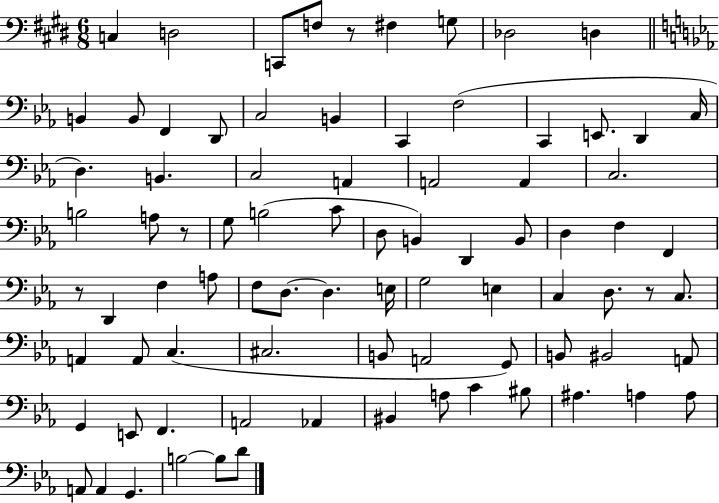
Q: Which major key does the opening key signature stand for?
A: E major